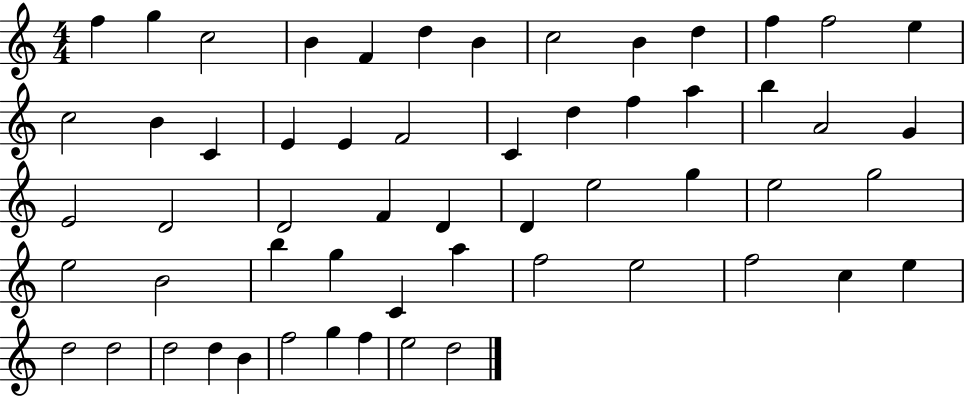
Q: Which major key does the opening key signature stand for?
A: C major